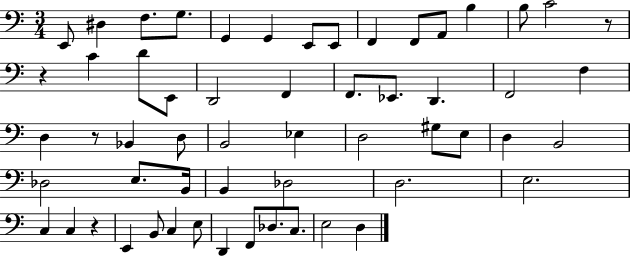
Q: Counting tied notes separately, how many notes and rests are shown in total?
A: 57